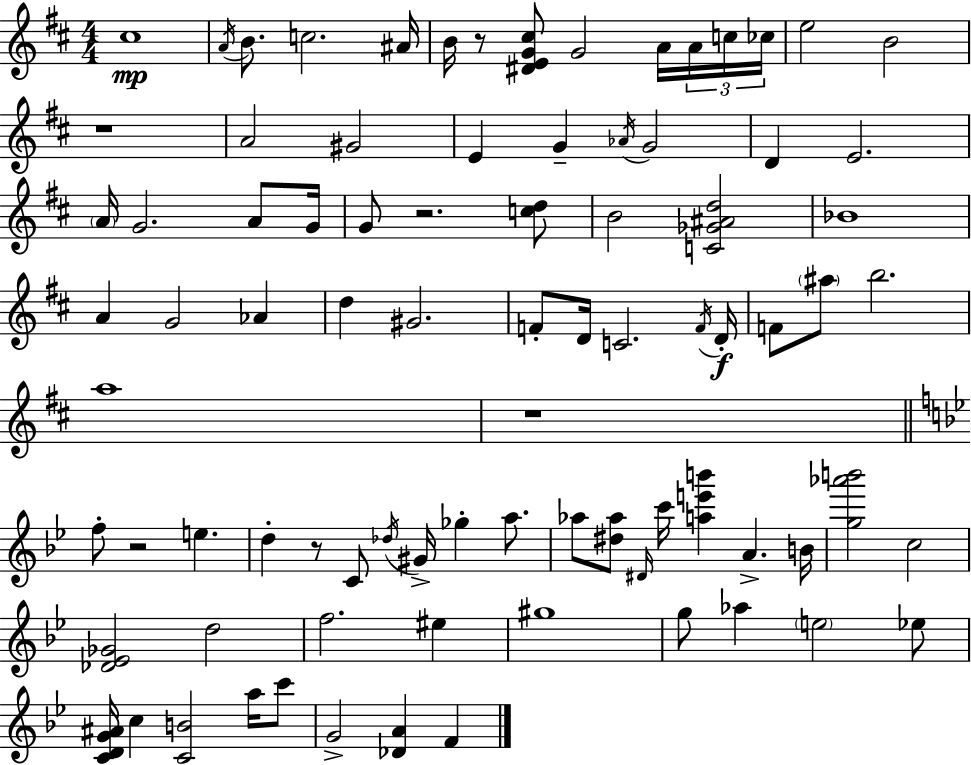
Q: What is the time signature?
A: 4/4